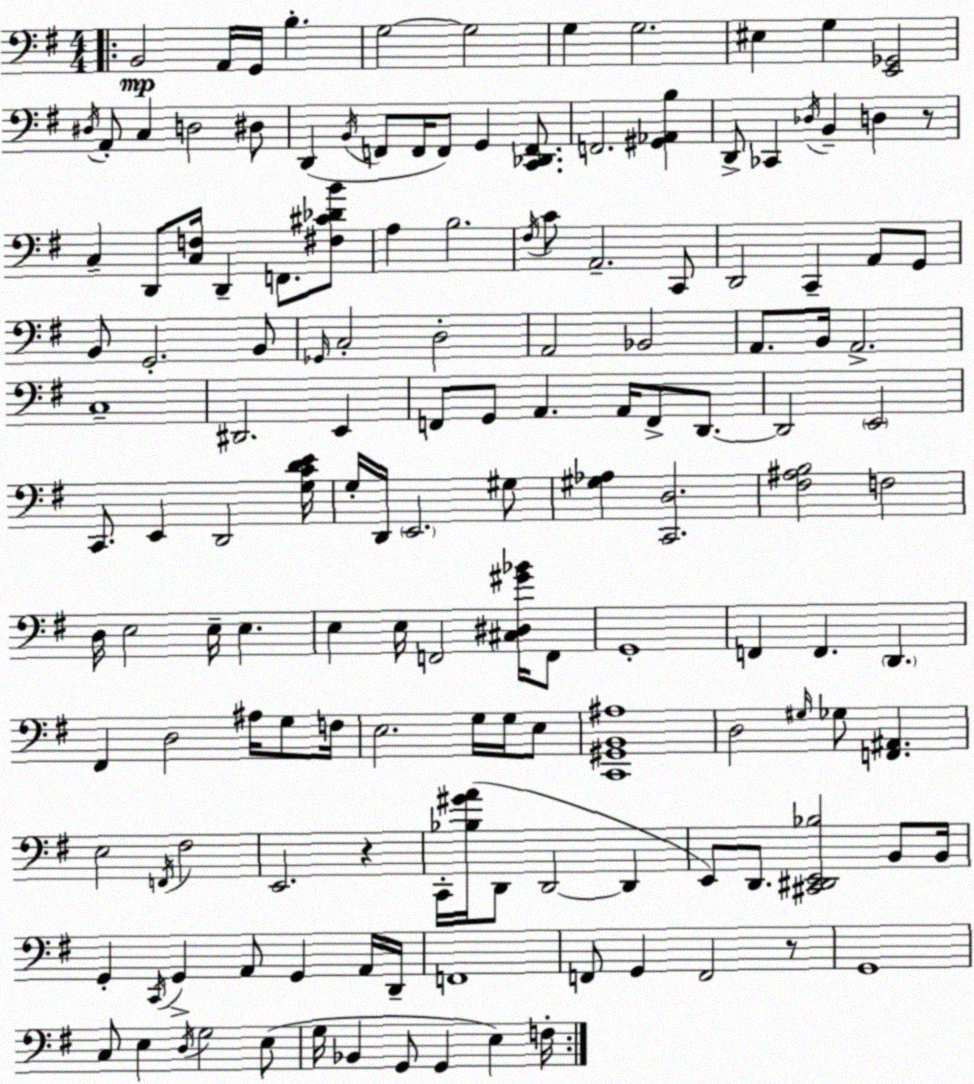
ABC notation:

X:1
T:
M:4/4
L:1/8
K:G clef=bass
|: !mp!B,,4 A,,/2 G,,/2 .B,3 | G,4- G,4 | G,2 G,6 | ^E,2 G,2 [=E,,_G,,]4 |
{/^D,/2} .A,, C,2 =D,4 ^D, | (D,,2 {/B,,/2} =F,, =F,,/2 =F,,) G,,2 [C,,_D,,=F,,]3/2 | =F,,6 [^G,,_A,,B,]2 | !accent!D,, _C,,2 {/_D,/2} !tenuto!B,,2 =D,2 z |
!tenuto!C,2 D,, [C,=F,]/2 !tenuto!D,,2 =F,,3/2 [^F,^C_DB] | A,2 B,6 | {/F,/2} C !tenuto!A,,6 C,, | D,,4 !tenuto!C,,2 A,, G,, |
B,, .G,,6 B,, | {_G,,/2} .C,4 .D,4 | A,,4 _B,,4 | A,,3/2 B,,/2 !accent!A,,6 |
!tenuto!C,8 | ^D,,6 E,,2 | =F,, G,, A,,3 A,,/2 !accent!=F,, D,,3/2- | D,,4 E,,4 |
C,,3/2 E,,2 D,,4 [G,CDE]/2 | .G,/2 D,,/2 E,,6 ^G, | [^G,_A,]2 [C,,D,]6 | [F,^A,B,]4 =F,4 |
D,/2 E,4 !tenuto!E,/2 E,3 | E,2 E,/2 =F,,4 [^C,^D,^G_B]/2 =F,, | .G,,8 | =F,,2 =F,,3 D,,3 |
F,,2 D,4 ^A,/2 G, =F,/2 | E,6 G,/2 G,/2 E, | [C,,^G,,B,,^A,]8 | D,4 {^G,/2} _G, [=F,,^A,,]3 |
E,4 {/=F,,/2} ^F,4 | E,,6 z2 | .C,,/2 ([_B,^GA]/2 D,, D,,4- D,,2 | E,,) D,,3/2 [^C,,^D,,E,,_B,]4 =B,, =B,,/2 |
.G,,2 {/C,,/2} !accent!G,,2 A,, G,,2 A,,/2 !tenuto!D,,/2 | =F,,8 | =F,, G,,2 =F,,4 z | G,,8 |
C, E,2 {/D,/2} G,4 (E, | G,/2 _B,,2 G,, G,,2 E,2) .=F,/2 :|